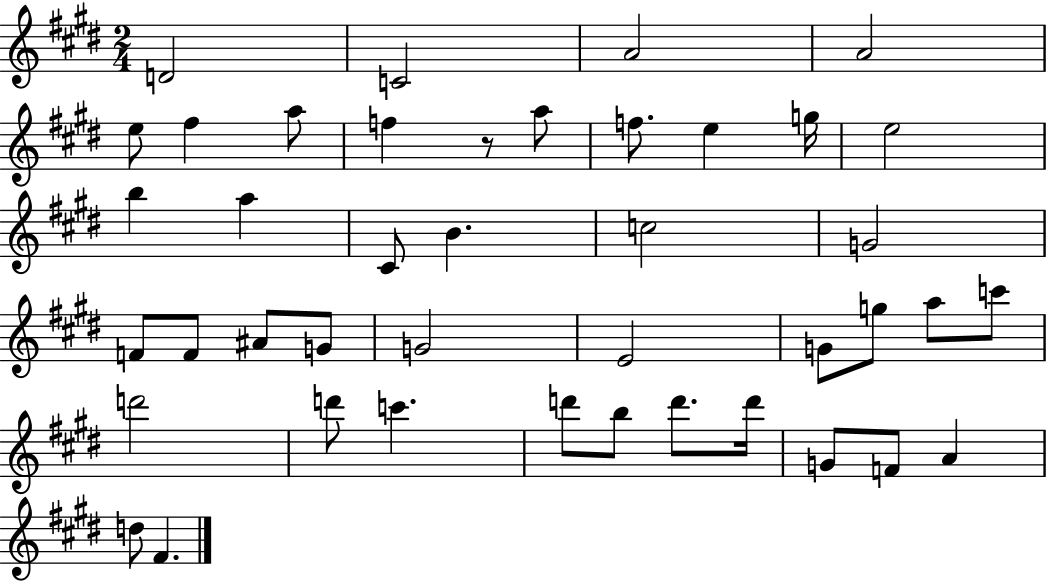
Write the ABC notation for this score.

X:1
T:
M:2/4
L:1/8
K:E
=D4 | =C4 | A4 | A4 |
e f2 a | =f2 z a | =f3/2 e2 =g/2 | e4 |
b2 a2 | C B3 | =c4 | =G4 |
=F =F ^A =G | =G4 | E4 | =G =g a =c' |
=d'4 | =d' =c'3 | =d' b =d'3/2 =d'/2 | =G =F A2 |
=d F3 |]